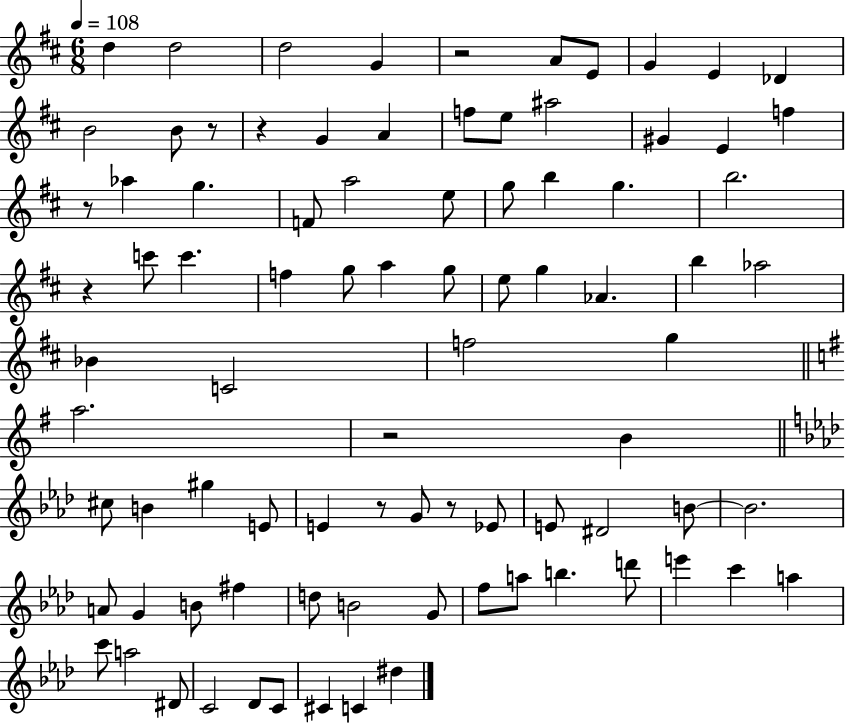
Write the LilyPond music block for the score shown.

{
  \clef treble
  \numericTimeSignature
  \time 6/8
  \key d \major
  \tempo 4 = 108
  d''4 d''2 | d''2 g'4 | r2 a'8 e'8 | g'4 e'4 des'4 | \break b'2 b'8 r8 | r4 g'4 a'4 | f''8 e''8 ais''2 | gis'4 e'4 f''4 | \break r8 aes''4 g''4. | f'8 a''2 e''8 | g''8 b''4 g''4. | b''2. | \break r4 c'''8 c'''4. | f''4 g''8 a''4 g''8 | e''8 g''4 aes'4. | b''4 aes''2 | \break bes'4 c'2 | f''2 g''4 | \bar "||" \break \key g \major a''2. | r2 b'4 | \bar "||" \break \key aes \major cis''8 b'4 gis''4 e'8 | e'4 r8 g'8 r8 ees'8 | e'8 dis'2 b'8~ | b'2. | \break a'8 g'4 b'8 fis''4 | d''8 b'2 g'8 | f''8 a''8 b''4. d'''8 | e'''4 c'''4 a''4 | \break c'''8 a''2 dis'8 | c'2 des'8 c'8 | cis'4 c'4 dis''4 | \bar "|."
}